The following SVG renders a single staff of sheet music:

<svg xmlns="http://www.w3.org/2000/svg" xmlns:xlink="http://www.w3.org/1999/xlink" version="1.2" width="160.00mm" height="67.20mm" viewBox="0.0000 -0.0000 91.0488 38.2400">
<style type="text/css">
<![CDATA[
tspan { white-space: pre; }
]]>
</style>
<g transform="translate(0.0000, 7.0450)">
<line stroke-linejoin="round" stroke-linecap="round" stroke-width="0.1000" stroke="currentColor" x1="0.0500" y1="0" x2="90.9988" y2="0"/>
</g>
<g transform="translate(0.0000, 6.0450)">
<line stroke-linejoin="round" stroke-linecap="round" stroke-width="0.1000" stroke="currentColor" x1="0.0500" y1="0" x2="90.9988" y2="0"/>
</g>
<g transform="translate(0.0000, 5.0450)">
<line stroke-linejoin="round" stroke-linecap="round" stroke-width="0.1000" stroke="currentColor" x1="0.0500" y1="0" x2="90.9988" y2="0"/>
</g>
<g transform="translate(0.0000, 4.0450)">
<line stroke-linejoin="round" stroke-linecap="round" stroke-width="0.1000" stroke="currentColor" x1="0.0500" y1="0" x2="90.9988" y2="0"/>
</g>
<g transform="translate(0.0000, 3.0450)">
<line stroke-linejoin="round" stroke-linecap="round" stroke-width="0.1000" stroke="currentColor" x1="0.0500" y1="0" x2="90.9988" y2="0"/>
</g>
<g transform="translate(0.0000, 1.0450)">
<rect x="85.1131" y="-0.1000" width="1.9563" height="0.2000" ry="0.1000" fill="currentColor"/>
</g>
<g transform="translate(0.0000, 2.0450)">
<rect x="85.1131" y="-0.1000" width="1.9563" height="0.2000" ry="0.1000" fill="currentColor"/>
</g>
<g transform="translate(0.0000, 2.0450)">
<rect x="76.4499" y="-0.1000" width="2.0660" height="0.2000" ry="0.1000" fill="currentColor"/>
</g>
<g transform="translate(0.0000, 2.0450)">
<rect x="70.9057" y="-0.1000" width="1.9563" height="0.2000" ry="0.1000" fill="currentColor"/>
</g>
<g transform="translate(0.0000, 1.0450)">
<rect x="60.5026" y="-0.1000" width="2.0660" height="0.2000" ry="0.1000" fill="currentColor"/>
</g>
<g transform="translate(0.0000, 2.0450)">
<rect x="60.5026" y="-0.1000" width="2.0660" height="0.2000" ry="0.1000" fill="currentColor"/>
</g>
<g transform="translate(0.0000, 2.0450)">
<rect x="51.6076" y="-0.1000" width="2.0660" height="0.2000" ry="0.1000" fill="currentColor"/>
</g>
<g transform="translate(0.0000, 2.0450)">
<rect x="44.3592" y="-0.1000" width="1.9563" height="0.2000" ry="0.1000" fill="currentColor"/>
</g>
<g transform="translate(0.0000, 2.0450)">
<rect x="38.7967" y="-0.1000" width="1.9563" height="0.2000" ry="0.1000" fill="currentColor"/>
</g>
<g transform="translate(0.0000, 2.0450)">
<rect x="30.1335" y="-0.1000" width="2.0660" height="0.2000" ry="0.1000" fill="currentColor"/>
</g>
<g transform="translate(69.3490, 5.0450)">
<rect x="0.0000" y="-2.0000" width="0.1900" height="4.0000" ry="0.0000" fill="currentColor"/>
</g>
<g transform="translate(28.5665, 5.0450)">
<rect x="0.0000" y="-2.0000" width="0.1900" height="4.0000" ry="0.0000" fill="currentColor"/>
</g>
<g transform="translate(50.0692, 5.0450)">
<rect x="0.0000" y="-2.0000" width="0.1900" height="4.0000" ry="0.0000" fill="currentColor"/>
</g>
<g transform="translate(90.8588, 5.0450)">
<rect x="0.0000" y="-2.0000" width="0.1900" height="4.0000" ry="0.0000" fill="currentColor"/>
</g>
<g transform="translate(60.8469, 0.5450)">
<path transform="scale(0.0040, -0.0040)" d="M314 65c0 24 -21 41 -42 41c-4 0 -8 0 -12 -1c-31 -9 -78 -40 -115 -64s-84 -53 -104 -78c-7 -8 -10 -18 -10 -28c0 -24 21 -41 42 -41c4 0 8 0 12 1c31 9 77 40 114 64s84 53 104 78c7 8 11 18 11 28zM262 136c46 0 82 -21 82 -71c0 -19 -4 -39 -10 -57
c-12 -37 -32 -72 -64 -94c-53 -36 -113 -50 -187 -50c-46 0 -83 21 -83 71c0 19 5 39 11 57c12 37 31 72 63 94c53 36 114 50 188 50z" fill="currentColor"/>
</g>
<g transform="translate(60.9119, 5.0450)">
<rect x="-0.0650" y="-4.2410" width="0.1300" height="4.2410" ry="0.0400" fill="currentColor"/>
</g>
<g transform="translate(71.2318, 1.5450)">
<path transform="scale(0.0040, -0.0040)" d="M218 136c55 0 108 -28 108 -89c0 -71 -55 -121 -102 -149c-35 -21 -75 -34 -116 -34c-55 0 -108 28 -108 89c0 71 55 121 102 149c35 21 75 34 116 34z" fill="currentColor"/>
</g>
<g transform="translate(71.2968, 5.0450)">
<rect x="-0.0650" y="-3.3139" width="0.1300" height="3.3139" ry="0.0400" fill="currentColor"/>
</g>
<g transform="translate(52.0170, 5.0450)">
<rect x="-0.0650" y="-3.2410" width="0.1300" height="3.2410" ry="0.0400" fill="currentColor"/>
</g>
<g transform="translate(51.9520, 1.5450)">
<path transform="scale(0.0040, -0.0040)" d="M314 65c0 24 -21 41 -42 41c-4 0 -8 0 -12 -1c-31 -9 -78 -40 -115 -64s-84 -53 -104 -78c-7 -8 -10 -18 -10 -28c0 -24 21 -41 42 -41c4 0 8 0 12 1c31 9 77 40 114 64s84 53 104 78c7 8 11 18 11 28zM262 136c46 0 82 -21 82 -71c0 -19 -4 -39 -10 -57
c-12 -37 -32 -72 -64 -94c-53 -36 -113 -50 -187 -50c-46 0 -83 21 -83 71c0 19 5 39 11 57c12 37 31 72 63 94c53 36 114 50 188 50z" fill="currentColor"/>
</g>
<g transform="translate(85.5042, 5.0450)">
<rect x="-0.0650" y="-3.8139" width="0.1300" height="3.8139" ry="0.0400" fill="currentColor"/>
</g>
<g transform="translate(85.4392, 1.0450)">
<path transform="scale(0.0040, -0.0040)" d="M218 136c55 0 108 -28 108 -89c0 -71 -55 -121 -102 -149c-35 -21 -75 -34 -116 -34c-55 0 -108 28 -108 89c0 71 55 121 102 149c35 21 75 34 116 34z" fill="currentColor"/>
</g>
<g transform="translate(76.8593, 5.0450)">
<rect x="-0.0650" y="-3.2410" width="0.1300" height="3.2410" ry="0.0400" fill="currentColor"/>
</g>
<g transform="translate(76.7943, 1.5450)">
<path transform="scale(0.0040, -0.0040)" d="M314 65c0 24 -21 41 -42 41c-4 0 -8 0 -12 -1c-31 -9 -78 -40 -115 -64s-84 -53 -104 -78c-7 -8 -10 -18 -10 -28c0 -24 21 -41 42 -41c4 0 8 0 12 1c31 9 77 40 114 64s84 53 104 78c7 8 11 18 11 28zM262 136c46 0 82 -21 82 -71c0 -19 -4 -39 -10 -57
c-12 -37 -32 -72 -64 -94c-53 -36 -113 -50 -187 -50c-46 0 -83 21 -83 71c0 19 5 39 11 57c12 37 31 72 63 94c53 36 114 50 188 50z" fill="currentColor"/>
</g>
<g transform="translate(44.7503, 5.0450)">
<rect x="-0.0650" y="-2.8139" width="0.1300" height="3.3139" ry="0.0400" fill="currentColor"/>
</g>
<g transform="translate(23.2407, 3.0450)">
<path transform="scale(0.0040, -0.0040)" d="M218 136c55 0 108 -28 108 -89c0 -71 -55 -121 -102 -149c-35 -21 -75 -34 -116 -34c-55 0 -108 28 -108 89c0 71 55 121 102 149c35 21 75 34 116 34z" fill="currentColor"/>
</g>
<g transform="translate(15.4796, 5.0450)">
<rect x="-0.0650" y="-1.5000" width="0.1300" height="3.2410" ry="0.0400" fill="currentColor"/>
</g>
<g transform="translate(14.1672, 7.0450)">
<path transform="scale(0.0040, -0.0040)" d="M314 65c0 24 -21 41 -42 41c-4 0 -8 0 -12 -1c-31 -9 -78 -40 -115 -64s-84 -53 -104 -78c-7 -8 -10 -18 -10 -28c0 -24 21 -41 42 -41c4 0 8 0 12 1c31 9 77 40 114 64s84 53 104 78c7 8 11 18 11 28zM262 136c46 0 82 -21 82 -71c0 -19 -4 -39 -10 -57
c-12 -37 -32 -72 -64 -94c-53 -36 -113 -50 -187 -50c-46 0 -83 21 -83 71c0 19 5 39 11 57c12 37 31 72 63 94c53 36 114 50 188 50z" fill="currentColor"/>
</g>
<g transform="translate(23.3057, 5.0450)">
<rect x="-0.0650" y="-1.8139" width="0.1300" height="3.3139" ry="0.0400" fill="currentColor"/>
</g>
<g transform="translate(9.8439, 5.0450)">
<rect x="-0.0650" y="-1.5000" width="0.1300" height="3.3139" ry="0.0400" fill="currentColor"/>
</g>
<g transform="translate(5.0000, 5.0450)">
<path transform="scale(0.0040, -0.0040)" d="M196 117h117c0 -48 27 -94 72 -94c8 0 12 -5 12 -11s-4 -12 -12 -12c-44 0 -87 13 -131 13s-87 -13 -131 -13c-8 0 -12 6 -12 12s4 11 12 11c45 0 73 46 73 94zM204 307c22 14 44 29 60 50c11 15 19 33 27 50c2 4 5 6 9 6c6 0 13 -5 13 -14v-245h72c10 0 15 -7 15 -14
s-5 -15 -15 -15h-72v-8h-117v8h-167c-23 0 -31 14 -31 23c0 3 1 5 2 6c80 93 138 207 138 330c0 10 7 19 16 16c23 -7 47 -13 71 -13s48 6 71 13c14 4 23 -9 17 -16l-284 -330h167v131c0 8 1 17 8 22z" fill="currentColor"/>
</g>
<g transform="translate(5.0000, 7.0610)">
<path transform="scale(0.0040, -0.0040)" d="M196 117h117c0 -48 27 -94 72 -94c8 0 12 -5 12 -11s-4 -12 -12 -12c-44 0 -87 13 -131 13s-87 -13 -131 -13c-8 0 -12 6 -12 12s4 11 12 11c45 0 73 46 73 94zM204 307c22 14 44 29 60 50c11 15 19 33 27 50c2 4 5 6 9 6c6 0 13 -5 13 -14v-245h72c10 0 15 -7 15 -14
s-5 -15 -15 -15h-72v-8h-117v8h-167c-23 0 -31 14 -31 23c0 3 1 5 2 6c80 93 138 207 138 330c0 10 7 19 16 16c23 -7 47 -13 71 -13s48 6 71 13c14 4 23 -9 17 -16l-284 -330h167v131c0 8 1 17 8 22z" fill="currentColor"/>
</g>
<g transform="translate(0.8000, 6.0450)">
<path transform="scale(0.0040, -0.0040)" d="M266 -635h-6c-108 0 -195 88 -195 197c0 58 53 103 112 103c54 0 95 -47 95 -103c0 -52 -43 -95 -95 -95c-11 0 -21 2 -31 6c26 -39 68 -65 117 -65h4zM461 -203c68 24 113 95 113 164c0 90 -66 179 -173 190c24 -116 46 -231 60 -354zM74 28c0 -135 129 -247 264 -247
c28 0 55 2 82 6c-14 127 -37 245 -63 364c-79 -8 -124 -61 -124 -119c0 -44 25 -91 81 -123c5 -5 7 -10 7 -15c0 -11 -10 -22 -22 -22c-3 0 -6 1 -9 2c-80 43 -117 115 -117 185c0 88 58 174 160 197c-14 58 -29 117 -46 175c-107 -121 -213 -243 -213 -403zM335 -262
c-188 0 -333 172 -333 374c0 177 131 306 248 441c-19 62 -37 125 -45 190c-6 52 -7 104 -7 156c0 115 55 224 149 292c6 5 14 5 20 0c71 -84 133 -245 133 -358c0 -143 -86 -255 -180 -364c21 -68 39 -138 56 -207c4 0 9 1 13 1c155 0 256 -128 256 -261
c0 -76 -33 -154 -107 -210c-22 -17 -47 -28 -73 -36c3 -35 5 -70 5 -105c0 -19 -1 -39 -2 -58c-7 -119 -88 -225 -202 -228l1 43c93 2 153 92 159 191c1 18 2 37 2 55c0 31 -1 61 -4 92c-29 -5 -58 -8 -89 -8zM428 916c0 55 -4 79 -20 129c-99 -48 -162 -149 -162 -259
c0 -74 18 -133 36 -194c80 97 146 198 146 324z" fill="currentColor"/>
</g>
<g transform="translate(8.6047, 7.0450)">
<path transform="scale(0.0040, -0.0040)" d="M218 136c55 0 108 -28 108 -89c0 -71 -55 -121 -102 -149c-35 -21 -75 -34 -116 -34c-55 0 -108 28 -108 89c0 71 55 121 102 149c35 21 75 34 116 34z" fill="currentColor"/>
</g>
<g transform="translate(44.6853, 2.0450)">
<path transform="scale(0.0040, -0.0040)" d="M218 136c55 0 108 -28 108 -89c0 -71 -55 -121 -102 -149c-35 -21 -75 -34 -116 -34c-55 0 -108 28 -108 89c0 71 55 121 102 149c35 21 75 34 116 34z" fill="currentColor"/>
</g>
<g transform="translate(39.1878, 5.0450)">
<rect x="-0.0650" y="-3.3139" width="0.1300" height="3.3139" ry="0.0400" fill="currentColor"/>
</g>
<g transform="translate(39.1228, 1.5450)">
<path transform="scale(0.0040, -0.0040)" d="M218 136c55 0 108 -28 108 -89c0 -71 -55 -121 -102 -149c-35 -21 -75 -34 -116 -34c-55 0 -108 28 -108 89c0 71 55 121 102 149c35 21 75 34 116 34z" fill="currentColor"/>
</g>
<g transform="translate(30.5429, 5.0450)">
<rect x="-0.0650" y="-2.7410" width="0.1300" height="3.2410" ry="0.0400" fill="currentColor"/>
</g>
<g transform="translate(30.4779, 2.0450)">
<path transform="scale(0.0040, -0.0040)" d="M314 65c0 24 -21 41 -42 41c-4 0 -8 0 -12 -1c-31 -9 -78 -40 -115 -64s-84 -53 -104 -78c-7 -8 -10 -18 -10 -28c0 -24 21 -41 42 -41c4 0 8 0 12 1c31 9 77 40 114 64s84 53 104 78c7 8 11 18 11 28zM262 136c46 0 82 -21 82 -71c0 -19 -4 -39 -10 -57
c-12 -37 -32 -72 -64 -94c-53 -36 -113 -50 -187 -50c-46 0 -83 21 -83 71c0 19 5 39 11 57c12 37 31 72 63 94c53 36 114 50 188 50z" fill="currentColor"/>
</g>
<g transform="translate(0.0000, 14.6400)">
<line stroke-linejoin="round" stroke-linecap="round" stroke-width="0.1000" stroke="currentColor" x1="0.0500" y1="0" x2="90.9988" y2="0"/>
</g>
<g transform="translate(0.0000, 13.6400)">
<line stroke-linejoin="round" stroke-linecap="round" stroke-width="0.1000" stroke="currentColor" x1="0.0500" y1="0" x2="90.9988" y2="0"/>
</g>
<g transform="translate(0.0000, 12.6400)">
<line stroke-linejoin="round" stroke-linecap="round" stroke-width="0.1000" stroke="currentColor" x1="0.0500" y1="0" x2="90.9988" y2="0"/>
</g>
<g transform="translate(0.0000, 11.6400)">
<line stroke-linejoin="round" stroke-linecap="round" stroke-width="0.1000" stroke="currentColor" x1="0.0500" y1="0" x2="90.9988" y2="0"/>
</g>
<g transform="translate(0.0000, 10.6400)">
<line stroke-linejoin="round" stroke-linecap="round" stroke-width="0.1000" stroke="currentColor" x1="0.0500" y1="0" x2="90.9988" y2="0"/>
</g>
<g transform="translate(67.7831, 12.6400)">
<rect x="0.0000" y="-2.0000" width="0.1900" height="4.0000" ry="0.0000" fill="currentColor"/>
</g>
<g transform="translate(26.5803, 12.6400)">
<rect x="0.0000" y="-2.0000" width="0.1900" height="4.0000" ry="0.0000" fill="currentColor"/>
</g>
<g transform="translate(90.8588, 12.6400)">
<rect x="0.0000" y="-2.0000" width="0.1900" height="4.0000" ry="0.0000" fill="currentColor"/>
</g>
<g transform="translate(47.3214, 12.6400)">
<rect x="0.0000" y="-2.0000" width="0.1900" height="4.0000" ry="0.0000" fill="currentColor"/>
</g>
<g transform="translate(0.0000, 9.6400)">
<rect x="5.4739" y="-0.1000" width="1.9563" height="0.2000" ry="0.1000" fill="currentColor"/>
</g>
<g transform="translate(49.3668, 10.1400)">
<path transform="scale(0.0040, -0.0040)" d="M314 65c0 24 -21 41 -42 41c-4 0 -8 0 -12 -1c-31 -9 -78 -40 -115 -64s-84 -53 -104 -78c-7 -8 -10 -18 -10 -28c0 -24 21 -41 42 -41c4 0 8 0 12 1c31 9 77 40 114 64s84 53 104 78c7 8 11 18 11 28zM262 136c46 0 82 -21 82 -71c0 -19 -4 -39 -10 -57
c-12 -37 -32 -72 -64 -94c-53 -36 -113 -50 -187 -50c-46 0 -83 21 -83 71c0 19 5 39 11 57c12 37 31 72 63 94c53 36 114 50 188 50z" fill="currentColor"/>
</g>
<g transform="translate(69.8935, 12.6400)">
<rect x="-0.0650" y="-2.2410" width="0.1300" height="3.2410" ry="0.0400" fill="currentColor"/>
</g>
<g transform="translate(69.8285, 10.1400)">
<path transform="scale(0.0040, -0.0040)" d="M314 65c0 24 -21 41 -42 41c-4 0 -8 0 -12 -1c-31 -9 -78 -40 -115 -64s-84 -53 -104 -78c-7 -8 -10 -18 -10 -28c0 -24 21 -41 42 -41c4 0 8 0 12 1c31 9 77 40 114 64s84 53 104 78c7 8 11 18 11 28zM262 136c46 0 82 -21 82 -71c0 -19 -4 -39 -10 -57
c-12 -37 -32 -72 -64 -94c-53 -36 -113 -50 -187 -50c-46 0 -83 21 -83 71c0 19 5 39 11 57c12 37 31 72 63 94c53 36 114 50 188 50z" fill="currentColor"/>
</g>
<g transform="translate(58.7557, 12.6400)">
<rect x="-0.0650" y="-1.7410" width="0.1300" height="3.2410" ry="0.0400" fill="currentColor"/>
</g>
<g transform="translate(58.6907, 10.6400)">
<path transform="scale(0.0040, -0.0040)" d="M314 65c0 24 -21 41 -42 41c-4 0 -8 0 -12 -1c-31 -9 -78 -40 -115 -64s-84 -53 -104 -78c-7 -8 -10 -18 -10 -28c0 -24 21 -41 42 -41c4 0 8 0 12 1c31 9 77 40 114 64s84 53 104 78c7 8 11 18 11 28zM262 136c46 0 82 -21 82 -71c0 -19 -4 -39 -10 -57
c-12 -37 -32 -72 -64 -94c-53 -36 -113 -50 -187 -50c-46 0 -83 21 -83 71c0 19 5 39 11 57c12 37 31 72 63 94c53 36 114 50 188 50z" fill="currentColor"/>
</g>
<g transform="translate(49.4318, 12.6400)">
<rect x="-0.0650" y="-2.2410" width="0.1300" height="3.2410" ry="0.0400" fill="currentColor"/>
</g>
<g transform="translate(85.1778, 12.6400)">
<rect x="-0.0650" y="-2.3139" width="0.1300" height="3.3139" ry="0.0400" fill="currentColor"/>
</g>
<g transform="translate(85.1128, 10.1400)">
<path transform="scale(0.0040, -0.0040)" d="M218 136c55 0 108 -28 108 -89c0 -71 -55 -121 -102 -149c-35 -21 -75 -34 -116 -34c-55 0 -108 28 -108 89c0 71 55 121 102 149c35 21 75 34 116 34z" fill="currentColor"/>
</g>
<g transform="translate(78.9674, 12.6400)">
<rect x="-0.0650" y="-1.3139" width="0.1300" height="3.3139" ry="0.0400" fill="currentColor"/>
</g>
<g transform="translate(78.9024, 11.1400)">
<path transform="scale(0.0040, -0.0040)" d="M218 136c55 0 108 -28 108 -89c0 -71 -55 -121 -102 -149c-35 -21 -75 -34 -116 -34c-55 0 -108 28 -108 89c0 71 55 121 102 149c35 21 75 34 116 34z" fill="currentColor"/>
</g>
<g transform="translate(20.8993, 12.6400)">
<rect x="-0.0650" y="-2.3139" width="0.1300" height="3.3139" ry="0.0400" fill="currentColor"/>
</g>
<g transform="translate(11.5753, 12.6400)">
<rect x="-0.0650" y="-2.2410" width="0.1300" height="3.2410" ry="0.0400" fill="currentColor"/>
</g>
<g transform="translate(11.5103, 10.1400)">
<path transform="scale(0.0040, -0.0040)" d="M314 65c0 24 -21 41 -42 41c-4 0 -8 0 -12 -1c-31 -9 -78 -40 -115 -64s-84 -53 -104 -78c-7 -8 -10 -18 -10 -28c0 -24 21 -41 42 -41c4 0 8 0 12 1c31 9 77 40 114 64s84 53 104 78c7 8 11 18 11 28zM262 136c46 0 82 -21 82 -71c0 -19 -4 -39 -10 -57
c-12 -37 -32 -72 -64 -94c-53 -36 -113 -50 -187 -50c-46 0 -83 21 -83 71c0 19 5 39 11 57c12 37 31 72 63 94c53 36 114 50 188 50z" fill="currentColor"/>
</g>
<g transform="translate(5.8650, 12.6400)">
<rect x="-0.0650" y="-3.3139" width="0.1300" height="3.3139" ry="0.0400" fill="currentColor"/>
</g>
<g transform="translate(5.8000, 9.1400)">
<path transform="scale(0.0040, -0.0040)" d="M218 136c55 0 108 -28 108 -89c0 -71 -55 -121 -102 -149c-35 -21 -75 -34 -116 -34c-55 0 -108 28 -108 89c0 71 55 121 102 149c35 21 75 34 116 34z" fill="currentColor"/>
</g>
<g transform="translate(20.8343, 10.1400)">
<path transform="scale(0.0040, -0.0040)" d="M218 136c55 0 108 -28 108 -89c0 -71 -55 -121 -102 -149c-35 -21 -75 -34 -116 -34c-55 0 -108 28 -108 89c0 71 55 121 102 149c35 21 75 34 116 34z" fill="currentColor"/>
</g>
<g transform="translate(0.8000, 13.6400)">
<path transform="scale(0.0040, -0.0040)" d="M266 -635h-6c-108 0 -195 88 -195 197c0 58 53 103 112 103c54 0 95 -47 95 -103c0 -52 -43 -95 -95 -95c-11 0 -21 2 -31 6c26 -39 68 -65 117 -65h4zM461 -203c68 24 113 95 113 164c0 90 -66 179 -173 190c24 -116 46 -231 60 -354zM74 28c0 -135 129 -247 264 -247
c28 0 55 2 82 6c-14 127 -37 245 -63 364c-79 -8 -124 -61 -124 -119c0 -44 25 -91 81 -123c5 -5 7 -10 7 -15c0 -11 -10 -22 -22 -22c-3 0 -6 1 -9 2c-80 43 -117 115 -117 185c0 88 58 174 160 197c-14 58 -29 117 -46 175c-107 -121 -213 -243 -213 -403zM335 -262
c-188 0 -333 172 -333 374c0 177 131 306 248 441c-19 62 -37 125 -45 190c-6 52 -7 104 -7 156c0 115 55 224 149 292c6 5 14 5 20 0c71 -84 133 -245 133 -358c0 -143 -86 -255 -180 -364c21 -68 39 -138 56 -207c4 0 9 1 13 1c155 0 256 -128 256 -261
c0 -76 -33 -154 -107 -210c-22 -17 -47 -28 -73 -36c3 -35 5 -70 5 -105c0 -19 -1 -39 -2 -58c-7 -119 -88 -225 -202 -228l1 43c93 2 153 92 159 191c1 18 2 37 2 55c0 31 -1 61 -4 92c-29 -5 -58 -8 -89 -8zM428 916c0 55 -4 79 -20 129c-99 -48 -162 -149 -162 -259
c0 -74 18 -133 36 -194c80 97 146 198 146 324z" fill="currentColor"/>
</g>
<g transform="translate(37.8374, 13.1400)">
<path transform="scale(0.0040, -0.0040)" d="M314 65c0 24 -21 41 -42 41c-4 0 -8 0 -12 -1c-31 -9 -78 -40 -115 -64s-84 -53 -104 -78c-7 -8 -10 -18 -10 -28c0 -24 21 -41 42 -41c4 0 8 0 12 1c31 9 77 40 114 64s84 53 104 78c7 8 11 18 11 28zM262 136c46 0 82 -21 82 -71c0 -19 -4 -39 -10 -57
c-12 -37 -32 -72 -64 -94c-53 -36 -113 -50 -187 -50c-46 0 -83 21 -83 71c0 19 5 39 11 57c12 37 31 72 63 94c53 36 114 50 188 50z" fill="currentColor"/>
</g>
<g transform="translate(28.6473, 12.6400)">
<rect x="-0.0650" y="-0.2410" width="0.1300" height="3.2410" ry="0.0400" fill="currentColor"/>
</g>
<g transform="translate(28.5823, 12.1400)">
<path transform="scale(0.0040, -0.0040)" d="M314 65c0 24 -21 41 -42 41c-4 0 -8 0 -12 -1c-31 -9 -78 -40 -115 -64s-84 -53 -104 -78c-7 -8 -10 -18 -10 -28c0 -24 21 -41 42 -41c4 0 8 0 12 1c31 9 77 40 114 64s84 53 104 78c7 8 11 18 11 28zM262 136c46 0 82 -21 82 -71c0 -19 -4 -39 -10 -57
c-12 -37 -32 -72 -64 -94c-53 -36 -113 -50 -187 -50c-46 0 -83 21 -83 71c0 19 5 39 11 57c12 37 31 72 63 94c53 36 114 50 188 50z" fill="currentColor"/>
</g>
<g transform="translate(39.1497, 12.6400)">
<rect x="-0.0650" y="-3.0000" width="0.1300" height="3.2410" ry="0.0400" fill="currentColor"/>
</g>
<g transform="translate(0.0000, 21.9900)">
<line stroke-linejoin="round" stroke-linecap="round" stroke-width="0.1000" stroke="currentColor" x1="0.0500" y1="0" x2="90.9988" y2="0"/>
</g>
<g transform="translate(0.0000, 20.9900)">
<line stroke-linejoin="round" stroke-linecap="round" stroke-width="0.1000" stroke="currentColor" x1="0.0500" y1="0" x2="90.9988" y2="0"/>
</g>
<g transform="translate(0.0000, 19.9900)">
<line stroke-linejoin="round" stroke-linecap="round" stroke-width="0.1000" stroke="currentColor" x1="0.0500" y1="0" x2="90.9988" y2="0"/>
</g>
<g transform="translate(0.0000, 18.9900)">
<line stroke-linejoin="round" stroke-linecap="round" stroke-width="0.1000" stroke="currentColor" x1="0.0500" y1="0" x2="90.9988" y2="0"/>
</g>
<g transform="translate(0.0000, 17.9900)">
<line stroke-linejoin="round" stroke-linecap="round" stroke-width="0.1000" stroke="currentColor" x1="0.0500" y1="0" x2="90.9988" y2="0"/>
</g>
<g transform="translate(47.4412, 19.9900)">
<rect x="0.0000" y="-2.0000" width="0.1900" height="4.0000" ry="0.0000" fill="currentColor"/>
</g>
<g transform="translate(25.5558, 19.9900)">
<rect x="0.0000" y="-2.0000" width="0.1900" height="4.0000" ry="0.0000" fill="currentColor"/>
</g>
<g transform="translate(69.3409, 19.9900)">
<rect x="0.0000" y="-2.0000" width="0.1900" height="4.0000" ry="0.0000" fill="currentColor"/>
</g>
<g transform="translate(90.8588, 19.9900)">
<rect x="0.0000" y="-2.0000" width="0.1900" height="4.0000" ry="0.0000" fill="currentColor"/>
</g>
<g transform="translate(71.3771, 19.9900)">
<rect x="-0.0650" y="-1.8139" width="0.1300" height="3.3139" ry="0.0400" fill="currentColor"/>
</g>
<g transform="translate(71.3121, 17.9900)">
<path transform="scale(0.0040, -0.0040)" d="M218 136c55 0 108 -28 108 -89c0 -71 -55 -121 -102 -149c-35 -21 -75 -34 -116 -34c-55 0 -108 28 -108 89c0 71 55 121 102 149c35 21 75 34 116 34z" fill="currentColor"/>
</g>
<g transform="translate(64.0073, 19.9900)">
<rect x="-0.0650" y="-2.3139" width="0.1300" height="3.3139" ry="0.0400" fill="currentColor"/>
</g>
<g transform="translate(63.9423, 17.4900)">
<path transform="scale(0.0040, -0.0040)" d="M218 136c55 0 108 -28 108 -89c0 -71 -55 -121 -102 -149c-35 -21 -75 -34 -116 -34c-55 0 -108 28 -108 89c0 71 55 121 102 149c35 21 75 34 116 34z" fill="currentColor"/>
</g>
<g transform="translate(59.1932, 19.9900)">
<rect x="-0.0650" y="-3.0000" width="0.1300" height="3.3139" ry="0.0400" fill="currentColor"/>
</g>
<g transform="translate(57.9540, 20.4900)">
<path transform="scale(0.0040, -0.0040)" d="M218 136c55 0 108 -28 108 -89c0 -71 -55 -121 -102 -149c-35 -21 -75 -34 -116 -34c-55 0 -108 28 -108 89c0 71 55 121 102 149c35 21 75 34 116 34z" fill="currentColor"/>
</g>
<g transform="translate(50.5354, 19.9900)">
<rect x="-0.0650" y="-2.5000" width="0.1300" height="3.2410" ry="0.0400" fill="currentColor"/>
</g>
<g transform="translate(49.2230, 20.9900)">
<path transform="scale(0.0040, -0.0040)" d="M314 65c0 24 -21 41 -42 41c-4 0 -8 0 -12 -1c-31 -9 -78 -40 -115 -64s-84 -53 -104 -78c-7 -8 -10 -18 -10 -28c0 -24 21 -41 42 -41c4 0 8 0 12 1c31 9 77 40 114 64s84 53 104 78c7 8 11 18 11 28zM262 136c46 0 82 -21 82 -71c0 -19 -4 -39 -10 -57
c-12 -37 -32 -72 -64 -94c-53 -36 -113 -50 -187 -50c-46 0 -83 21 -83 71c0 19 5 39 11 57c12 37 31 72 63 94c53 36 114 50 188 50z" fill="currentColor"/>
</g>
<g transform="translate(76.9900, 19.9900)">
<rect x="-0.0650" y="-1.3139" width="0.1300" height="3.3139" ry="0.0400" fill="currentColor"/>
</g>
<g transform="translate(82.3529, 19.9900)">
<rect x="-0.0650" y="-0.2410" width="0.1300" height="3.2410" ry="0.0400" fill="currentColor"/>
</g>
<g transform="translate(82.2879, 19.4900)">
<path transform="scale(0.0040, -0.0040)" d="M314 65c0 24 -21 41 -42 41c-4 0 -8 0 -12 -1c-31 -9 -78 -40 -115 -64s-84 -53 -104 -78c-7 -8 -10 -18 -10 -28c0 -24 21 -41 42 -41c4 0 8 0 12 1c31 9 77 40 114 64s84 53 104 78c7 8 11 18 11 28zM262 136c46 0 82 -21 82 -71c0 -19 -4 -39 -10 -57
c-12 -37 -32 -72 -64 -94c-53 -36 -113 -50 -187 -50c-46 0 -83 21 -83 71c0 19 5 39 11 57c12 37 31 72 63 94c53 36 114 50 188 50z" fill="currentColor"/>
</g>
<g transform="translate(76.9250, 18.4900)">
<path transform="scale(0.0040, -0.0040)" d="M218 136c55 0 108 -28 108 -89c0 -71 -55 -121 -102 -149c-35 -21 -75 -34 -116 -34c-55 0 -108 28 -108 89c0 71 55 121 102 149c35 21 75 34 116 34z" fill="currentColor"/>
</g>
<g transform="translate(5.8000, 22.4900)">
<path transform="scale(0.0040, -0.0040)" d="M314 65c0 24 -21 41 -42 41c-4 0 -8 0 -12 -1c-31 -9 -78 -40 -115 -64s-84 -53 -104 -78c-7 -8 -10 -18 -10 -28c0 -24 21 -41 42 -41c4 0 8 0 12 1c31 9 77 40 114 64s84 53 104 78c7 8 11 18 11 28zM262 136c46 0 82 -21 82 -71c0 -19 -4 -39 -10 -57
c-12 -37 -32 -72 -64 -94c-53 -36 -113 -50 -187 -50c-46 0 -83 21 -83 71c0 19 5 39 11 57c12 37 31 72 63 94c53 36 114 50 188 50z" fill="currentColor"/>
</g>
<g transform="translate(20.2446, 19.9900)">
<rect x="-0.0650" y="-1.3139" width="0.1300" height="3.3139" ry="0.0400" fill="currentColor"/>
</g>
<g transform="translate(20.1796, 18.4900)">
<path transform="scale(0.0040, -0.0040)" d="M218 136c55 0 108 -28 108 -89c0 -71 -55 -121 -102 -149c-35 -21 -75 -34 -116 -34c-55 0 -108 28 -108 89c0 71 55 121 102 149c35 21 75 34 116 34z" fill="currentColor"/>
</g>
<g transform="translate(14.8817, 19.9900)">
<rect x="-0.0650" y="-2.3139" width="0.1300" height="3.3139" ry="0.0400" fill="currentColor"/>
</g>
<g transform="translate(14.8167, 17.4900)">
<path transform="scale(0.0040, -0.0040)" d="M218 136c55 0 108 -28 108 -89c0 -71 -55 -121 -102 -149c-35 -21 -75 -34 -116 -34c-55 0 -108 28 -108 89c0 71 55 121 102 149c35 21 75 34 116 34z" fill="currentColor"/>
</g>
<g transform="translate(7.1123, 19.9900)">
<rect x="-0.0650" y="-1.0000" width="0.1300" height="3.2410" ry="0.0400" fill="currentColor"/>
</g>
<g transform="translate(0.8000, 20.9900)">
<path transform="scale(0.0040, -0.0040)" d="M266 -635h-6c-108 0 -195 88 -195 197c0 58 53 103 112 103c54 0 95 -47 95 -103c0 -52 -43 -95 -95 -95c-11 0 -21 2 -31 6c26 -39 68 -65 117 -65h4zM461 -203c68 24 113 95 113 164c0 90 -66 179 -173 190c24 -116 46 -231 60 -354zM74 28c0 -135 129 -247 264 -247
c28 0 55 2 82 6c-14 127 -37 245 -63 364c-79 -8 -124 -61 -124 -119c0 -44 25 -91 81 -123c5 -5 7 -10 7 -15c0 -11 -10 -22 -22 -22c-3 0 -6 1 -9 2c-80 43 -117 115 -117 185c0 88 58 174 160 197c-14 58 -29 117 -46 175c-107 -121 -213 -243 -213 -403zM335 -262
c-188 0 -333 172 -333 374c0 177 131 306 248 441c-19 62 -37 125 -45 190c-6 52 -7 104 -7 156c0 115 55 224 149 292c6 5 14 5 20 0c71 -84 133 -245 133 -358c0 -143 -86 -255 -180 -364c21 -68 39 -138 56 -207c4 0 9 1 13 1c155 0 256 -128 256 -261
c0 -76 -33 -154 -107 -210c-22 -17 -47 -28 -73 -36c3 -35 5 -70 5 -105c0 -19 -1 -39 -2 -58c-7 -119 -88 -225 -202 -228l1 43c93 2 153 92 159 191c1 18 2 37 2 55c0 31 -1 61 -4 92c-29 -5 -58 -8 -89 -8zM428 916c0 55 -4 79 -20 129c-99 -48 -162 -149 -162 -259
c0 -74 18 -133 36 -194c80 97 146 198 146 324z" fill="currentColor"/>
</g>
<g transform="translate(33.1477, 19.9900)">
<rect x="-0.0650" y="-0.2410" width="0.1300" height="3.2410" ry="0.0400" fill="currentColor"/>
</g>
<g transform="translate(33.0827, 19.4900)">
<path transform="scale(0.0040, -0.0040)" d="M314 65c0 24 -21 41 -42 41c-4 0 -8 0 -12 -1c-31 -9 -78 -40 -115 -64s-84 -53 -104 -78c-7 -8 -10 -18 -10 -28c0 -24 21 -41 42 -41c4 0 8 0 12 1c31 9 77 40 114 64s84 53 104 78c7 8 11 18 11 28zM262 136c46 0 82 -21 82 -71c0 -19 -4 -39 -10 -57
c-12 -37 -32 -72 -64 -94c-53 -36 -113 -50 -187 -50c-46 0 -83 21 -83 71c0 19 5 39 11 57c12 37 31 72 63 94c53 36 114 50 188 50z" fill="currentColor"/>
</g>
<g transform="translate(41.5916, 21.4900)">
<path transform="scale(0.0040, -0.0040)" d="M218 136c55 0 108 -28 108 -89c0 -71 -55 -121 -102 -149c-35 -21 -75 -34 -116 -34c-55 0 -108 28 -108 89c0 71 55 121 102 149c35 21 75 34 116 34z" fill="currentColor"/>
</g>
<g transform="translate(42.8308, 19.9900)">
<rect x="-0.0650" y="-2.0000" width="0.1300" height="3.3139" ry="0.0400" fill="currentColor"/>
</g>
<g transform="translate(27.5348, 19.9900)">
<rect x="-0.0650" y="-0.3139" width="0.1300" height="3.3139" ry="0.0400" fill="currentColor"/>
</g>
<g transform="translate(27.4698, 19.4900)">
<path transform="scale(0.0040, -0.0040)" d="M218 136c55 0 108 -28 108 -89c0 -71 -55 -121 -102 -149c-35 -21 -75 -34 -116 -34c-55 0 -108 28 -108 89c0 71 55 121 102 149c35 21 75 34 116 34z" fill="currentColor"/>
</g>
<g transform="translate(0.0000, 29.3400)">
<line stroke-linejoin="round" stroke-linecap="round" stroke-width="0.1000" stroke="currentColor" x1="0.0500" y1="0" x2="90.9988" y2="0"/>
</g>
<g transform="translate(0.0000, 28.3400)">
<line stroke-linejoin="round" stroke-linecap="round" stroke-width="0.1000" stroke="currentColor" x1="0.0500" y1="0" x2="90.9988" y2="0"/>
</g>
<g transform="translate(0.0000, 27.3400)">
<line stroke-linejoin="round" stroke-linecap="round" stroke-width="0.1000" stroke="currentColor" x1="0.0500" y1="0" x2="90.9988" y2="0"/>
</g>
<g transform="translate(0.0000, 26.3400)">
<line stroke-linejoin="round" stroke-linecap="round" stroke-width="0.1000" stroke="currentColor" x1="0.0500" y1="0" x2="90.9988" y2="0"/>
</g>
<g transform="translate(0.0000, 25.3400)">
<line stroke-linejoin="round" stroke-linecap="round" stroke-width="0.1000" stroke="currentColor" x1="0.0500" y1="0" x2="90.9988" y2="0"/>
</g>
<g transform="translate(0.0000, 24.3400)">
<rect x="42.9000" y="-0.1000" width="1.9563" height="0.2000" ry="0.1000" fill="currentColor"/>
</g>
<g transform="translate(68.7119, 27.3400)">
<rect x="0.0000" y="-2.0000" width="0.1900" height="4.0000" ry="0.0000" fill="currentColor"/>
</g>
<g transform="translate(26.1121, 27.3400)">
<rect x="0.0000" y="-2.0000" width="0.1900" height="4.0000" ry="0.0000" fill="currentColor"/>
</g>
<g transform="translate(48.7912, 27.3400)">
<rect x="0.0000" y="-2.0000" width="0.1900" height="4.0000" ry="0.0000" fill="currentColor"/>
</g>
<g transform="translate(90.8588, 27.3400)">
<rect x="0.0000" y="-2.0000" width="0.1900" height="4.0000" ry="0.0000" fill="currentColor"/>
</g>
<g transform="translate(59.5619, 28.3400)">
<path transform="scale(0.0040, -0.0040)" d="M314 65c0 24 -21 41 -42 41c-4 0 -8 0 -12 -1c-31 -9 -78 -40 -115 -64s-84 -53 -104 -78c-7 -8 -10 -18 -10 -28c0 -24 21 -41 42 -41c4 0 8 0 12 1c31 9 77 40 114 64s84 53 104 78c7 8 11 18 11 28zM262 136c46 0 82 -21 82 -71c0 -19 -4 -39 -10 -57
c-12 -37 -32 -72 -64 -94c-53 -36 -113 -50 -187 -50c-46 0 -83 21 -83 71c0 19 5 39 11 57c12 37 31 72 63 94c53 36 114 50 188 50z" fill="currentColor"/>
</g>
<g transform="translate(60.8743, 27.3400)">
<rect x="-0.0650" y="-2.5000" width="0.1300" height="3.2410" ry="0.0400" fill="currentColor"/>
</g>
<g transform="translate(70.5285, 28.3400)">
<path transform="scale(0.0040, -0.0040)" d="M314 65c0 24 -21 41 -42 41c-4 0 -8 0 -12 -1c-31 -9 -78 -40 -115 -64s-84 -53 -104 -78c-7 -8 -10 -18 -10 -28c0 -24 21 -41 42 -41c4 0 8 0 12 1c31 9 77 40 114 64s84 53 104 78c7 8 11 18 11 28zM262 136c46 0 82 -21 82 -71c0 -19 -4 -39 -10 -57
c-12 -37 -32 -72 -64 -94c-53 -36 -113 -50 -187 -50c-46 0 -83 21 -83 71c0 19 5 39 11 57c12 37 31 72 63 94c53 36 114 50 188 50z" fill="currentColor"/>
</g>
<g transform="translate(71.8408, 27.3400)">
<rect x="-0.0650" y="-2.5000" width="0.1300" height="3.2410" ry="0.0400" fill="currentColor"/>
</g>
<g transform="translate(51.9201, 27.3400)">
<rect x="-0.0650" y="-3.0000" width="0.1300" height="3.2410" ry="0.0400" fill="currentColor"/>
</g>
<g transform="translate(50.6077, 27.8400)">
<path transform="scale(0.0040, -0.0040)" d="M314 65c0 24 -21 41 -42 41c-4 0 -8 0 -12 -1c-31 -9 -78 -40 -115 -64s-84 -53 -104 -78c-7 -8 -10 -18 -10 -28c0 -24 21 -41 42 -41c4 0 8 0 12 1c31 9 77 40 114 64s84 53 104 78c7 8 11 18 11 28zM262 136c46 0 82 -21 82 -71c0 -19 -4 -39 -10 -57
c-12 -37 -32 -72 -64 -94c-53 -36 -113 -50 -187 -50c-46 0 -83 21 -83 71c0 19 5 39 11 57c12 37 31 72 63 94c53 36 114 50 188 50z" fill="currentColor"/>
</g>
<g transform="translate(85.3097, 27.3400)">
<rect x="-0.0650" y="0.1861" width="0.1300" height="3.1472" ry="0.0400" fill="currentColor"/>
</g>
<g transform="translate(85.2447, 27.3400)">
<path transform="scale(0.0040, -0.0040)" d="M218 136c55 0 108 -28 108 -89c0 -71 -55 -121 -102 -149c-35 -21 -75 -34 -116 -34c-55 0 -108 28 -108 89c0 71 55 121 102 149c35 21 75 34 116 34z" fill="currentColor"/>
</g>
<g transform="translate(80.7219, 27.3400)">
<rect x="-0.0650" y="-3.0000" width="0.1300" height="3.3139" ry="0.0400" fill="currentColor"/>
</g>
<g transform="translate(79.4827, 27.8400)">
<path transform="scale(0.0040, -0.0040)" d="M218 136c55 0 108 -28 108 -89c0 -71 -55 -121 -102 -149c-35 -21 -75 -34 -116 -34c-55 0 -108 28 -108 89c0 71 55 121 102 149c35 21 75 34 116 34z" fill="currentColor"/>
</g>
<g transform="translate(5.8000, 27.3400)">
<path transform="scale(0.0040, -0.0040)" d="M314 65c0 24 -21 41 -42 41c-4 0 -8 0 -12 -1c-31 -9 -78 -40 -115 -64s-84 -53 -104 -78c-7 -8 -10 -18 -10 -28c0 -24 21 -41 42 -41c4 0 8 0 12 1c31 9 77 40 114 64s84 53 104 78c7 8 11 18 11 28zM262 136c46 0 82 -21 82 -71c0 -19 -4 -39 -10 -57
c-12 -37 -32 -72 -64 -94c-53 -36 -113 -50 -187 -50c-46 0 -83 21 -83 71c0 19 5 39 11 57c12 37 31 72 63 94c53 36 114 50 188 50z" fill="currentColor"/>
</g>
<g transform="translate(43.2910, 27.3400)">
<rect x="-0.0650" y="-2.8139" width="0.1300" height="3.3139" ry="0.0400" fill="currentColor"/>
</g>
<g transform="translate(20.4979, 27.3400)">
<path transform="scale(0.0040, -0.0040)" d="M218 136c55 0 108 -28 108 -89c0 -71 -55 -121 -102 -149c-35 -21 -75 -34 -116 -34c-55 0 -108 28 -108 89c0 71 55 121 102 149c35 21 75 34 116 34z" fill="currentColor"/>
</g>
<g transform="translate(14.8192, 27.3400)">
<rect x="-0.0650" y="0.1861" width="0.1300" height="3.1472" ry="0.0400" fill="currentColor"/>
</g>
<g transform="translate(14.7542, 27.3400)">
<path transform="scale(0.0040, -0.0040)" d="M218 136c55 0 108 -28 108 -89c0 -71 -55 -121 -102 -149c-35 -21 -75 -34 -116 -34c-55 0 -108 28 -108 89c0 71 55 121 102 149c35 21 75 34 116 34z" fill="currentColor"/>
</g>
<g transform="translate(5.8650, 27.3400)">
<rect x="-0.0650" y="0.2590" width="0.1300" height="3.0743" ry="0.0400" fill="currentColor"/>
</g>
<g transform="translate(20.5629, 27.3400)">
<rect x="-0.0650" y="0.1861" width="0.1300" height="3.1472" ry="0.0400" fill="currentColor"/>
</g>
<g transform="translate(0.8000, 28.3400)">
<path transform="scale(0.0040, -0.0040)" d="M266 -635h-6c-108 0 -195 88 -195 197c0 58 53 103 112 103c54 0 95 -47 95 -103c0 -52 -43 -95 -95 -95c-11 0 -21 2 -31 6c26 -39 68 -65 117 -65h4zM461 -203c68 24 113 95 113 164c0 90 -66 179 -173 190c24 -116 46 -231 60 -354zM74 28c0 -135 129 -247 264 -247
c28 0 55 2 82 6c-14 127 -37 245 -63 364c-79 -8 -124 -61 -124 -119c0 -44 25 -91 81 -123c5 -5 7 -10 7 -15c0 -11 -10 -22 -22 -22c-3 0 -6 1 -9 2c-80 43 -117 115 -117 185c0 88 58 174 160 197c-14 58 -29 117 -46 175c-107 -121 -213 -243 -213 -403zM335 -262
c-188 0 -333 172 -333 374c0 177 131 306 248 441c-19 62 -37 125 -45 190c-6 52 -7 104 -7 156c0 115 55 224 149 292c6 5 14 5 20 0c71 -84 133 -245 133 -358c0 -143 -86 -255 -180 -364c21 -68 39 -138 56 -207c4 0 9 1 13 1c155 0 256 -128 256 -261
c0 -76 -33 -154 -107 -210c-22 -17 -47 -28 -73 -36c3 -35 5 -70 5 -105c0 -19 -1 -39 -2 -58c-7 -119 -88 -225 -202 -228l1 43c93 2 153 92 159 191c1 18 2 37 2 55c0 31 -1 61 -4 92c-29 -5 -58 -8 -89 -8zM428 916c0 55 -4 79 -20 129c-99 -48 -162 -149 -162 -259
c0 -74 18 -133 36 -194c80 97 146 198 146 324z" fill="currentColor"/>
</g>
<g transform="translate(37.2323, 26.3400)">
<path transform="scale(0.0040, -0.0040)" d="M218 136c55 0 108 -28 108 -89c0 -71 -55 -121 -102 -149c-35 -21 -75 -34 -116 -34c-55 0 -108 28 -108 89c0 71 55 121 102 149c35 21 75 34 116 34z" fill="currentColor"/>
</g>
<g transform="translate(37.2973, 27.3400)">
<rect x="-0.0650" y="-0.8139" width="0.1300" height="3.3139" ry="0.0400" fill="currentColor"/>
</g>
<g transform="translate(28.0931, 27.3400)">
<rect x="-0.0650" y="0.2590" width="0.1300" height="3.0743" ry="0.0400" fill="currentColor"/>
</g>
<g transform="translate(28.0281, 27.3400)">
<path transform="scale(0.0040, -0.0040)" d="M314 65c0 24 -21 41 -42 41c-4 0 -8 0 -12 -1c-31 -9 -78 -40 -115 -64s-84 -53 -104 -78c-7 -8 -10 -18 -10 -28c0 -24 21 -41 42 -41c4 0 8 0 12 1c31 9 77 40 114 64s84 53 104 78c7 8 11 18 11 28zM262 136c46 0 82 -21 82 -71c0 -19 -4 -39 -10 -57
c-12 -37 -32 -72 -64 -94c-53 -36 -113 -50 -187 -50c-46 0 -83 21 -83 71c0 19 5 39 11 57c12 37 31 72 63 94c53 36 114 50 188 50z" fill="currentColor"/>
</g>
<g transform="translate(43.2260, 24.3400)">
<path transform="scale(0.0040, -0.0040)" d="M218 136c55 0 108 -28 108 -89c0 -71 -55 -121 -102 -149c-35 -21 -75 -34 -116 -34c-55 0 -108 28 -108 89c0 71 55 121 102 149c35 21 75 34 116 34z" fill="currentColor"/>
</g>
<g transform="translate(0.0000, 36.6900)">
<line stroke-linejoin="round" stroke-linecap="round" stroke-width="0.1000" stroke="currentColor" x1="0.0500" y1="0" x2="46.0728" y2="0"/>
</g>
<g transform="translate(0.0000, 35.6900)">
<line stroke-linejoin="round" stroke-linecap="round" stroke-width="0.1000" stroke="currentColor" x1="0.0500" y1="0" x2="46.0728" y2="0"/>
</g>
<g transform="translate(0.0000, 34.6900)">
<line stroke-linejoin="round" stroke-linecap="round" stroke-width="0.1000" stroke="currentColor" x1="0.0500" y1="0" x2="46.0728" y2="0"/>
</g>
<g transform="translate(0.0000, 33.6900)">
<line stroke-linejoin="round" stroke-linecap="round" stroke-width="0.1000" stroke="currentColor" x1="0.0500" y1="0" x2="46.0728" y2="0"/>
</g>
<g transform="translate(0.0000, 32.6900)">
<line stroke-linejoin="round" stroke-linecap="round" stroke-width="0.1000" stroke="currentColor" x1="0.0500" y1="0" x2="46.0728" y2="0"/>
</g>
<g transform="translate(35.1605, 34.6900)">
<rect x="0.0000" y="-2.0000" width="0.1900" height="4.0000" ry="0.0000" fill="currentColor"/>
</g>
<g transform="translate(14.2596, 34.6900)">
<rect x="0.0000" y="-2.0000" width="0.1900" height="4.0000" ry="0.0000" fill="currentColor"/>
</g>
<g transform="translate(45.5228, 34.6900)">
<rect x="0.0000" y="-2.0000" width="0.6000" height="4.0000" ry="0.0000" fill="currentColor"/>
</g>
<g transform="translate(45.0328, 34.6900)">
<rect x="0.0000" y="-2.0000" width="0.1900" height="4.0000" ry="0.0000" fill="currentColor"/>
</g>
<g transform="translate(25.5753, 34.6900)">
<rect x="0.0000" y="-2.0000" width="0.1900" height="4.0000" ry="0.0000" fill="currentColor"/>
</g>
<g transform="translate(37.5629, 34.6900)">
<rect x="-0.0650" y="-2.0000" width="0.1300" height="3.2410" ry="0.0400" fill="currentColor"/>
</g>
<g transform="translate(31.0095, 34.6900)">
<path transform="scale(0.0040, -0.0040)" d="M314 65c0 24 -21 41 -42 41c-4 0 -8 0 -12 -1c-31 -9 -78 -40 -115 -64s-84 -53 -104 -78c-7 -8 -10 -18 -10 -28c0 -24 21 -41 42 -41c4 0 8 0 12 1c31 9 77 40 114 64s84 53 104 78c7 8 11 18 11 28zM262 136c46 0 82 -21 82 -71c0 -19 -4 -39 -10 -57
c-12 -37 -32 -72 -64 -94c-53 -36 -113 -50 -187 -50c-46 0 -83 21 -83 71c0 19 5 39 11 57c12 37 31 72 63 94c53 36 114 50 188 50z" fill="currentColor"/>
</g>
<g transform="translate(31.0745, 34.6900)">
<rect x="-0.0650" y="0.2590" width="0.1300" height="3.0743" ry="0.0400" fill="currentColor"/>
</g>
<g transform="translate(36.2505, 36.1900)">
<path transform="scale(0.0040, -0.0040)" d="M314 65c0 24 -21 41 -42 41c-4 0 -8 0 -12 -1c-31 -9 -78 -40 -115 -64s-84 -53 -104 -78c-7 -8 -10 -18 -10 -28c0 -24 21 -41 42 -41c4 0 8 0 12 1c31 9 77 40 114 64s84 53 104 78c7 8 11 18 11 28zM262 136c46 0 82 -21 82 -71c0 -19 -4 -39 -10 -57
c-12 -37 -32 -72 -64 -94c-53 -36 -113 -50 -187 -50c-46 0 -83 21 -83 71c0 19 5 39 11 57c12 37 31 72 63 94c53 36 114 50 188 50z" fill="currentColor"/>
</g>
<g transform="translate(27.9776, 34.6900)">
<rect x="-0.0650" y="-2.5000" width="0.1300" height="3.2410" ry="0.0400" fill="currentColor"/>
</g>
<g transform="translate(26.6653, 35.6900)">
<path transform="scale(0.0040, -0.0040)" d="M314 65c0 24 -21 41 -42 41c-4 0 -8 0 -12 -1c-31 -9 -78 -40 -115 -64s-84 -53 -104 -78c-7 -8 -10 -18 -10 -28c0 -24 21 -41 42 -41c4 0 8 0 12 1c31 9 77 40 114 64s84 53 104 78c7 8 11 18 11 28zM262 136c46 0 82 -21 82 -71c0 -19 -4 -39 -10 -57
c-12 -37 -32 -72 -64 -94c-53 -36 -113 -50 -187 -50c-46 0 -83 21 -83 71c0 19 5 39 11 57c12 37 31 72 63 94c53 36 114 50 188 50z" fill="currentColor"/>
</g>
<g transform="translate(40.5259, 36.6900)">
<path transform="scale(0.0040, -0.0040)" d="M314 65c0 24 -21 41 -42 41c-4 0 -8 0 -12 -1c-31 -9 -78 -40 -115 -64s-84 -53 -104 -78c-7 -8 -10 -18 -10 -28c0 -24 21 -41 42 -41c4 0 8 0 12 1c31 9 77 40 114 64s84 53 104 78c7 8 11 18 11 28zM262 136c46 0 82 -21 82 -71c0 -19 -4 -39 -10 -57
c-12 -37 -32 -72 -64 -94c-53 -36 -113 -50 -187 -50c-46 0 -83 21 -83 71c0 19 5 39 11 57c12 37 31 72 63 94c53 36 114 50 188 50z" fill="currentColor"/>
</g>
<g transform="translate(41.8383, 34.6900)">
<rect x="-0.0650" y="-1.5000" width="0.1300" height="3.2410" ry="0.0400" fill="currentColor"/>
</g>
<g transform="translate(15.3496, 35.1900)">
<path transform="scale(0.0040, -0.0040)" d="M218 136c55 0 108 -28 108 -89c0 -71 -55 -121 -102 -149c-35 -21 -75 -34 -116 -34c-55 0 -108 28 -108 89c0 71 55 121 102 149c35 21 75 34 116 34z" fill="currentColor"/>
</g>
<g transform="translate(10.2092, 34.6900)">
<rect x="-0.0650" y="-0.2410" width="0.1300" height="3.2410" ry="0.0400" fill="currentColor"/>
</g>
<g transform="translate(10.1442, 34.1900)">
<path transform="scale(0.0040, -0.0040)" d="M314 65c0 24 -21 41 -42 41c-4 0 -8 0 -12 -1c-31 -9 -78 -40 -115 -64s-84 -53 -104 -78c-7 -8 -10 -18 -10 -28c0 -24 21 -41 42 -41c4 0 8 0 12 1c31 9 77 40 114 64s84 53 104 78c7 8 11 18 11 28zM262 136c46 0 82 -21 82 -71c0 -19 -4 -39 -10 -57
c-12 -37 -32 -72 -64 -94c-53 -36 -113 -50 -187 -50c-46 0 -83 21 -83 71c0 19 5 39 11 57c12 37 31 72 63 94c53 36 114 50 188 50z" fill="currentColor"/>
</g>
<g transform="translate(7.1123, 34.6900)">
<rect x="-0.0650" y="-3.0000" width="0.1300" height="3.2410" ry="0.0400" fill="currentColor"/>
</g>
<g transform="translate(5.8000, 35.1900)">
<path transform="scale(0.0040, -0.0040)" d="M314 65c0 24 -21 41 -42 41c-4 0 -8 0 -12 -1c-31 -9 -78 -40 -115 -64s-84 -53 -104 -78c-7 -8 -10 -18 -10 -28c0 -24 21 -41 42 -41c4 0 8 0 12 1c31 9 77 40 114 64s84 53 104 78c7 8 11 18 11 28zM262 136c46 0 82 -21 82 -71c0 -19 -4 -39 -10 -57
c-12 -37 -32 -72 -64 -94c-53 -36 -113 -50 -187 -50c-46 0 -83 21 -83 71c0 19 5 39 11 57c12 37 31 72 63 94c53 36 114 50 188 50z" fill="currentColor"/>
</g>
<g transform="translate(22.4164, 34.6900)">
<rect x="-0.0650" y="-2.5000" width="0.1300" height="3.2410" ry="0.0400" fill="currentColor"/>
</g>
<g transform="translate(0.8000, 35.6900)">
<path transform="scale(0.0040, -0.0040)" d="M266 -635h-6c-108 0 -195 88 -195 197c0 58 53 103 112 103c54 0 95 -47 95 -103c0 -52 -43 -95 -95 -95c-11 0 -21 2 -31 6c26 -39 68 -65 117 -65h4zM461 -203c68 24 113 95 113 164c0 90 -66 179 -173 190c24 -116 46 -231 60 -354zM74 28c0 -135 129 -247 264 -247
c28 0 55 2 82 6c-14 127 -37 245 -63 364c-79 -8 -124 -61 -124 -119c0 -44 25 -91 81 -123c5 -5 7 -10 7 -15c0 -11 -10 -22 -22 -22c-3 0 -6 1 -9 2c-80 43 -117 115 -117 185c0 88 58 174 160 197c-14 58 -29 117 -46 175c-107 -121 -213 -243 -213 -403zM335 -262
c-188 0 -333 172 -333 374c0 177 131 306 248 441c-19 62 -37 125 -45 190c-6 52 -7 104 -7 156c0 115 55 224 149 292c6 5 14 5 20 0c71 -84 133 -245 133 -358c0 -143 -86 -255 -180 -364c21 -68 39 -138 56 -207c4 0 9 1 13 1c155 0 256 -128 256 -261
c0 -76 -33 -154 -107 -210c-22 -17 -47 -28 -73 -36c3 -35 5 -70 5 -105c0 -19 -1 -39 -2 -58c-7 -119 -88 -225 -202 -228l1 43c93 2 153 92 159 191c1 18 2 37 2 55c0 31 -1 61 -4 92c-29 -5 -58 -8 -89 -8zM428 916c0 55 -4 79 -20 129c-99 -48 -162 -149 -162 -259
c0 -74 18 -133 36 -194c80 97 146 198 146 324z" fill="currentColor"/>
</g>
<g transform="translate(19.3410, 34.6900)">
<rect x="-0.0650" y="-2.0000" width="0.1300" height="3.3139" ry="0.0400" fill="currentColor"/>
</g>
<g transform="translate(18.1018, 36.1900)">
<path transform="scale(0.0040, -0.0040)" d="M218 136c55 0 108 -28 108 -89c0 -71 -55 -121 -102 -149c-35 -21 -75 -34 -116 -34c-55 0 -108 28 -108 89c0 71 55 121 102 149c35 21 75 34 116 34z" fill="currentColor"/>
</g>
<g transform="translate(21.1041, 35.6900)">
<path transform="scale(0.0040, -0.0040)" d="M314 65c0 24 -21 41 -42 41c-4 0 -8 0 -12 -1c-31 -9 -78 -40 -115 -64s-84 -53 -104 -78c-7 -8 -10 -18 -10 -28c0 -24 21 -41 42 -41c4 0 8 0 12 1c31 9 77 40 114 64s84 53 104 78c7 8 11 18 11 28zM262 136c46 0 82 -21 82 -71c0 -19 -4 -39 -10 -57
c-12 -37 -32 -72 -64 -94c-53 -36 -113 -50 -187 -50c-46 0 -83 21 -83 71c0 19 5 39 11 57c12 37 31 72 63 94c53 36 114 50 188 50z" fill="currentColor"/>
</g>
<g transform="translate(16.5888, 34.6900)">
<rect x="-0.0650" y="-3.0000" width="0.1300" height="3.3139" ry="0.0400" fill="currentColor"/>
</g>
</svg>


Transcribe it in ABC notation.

X:1
T:
M:4/4
L:1/8
K:C
E2 E4 f2 | a4 b2 a2 | b4 d'4 | b2 b4 c'2 |
b2 g4 g2 | c4 A4 | g4 f4 | g4 e2 g2 |
D4 g2 e2 | c2 c4 F2 | G4 A2 g2 | f2 e2 c4 |
B4 B2 B2 | B4 d2 a2 | A4 G4 | G4 A2 B2 |
A4 c4 | A2 F2 G4 | G4 B4 | F4 E4 |]